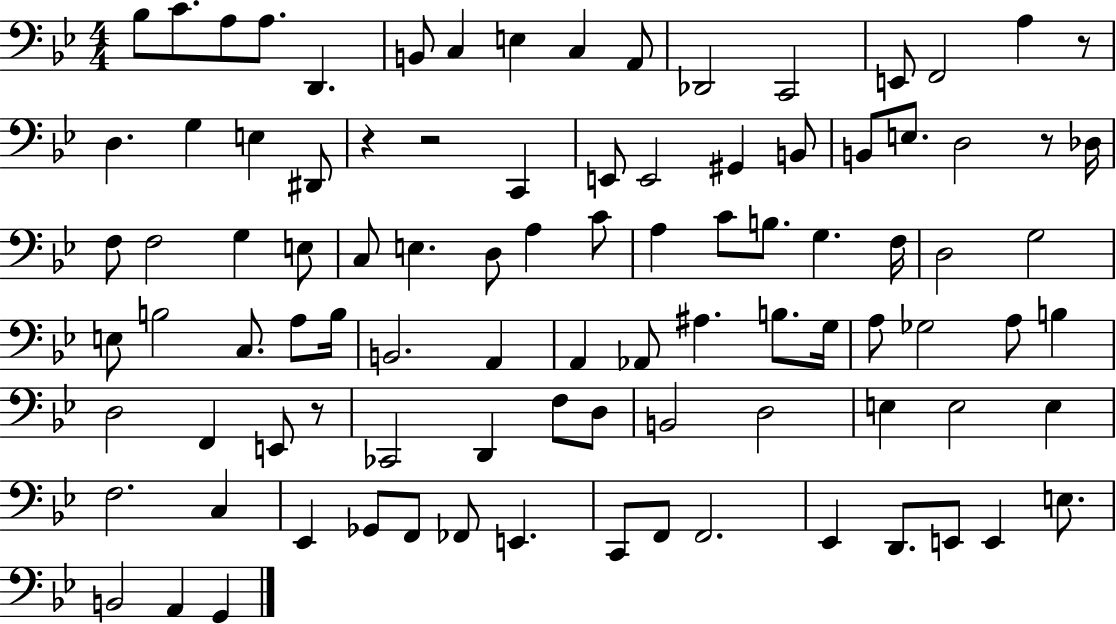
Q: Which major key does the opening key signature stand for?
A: Bb major